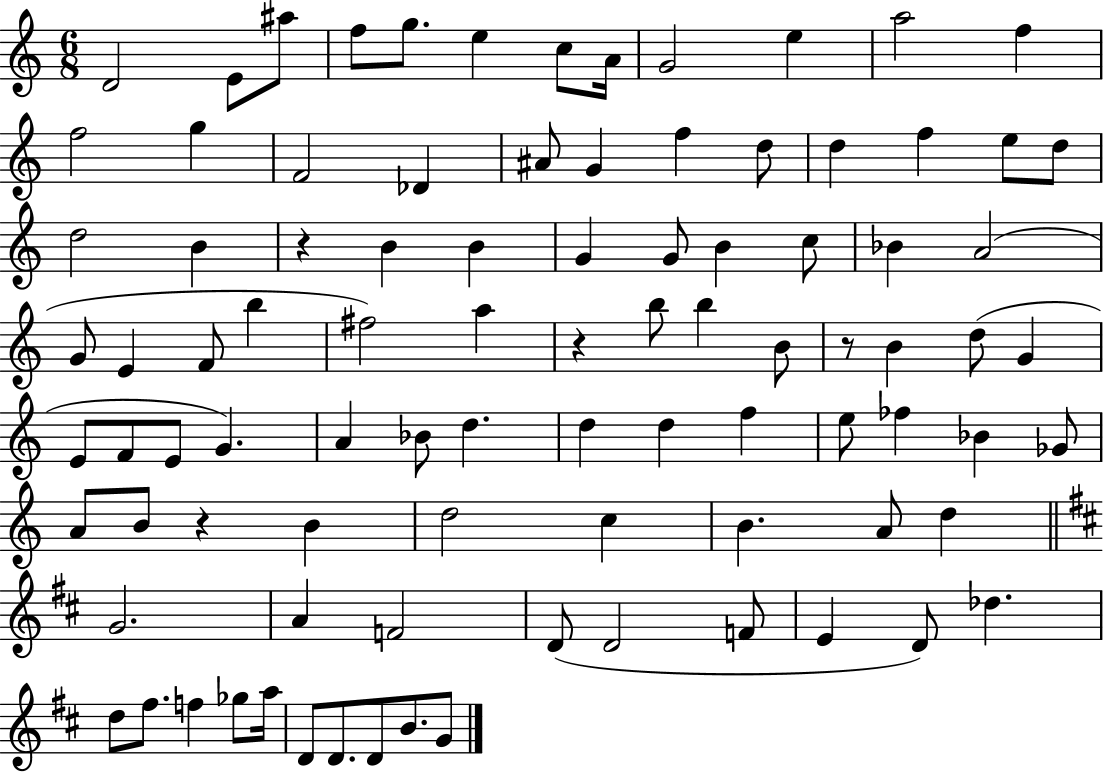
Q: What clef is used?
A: treble